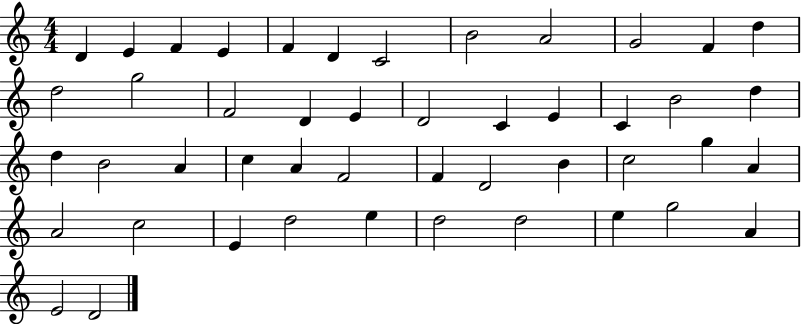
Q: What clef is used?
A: treble